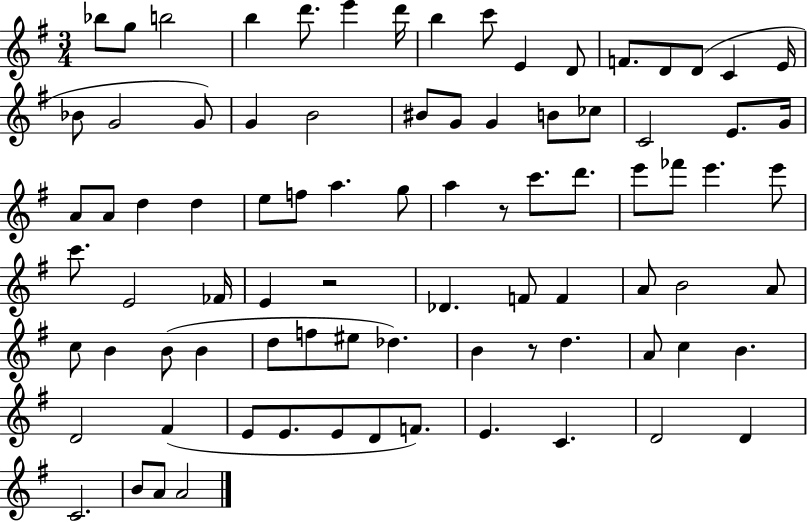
{
  \clef treble
  \numericTimeSignature
  \time 3/4
  \key g \major
  bes''8 g''8 b''2 | b''4 d'''8. e'''4 d'''16 | b''4 c'''8 e'4 d'8 | f'8. d'8 d'8( c'4 e'16 | \break bes'8 g'2 g'8) | g'4 b'2 | bis'8 g'8 g'4 b'8 ces''8 | c'2 e'8. g'16 | \break a'8 a'8 d''4 d''4 | e''8 f''8 a''4. g''8 | a''4 r8 c'''8. d'''8. | e'''8 fes'''8 e'''4. e'''8 | \break c'''8. e'2 fes'16 | e'4 r2 | des'4. f'8 f'4 | a'8 b'2 a'8 | \break c''8 b'4 b'8( b'4 | d''8 f''8 eis''8 des''4.) | b'4 r8 d''4. | a'8 c''4 b'4. | \break d'2 fis'4( | e'8 e'8. e'8 d'8 f'8.) | e'4. c'4. | d'2 d'4 | \break c'2. | b'8 a'8 a'2 | \bar "|."
}